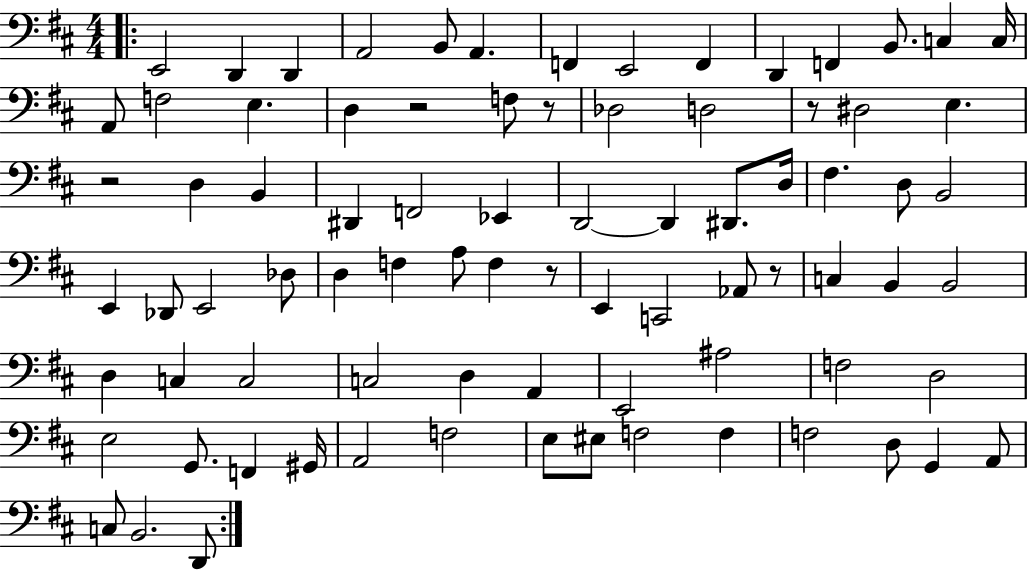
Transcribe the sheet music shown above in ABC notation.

X:1
T:
M:4/4
L:1/8
K:D clef=bass
|: E,,4 D,,2 D,,2 | A,,4 B,, A,,3 | =F,,2 E,,4 =F,,2 | D,,2 =F,,2 B,,3/2 =C,2 =C,/2 |
A,, =F,4 E,3 | D,2 z4 =F, z | _D,4 =D,4 | z ^D,4 E,3 |
z4 D,2 B,,2 | ^D,,2 =F,,4 _E,,2 | D,,4- D,,2 ^D,,3/2 =D,/2 | F,3 D, B,,4 |
E,,2 _D,, E,,4 _D, | D,2 =F,2 A, =F,2 z | E,,2 =C,,4 _A,, z | =C,2 B,,2 B,,4 |
D,2 =C,2 =C,4 | =C,4 D,2 A,,2 | E,,4 ^A,4 | =F,4 D,4 |
E,4 G,,3/2 =F,,2 ^G,,/2 | A,,4 =F,4 | E, ^E, =F,4 =F,2 | =F,4 D, G,,2 A,, |
=C, B,,6 D,, :|